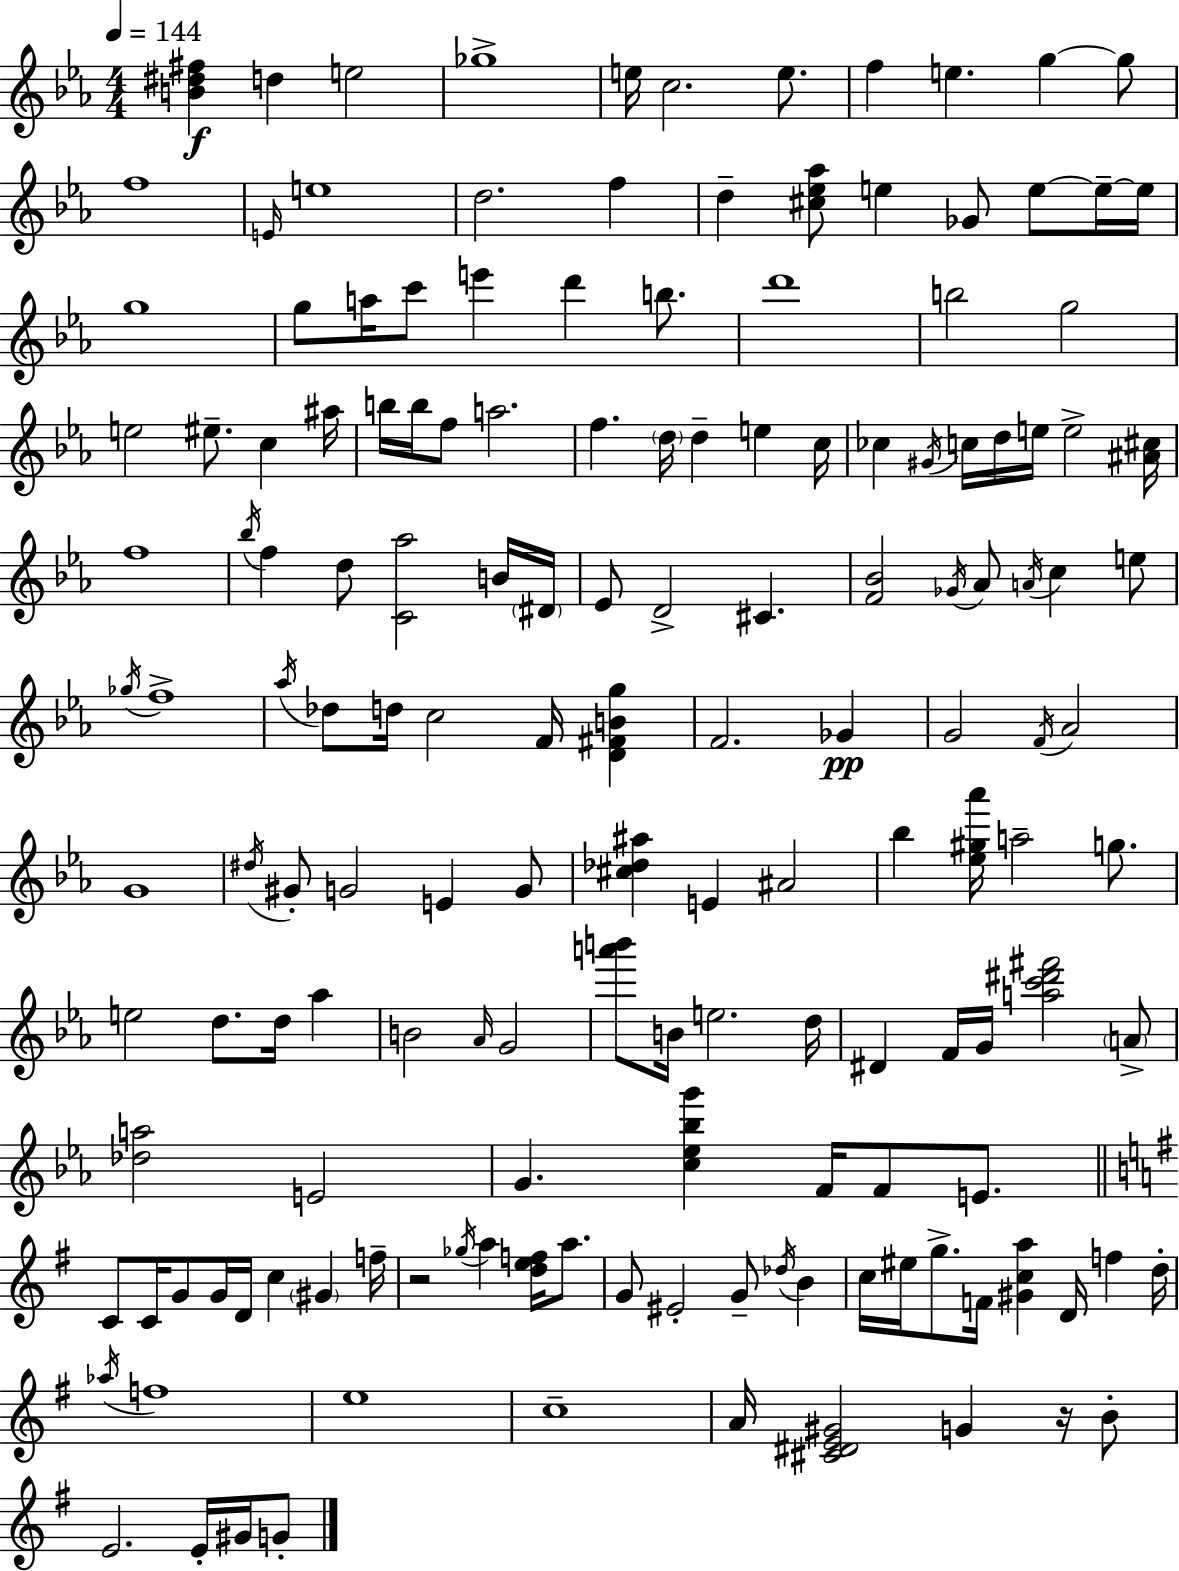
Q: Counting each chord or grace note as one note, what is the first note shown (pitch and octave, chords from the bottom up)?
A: [B4,D#5,F#5]